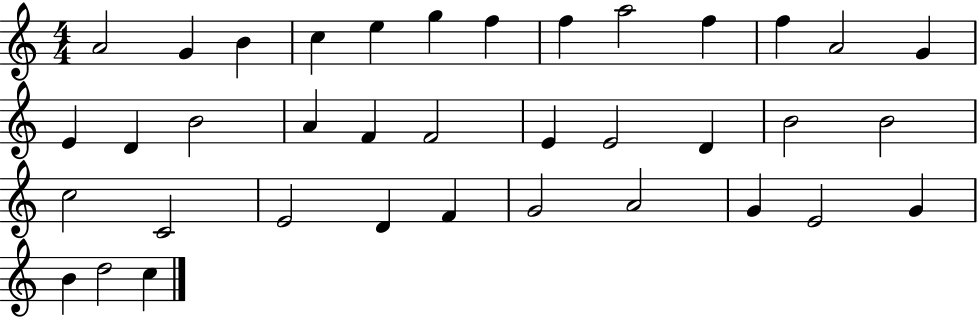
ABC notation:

X:1
T:
M:4/4
L:1/8
K:C
A4 G2 B2 | c2 e2 g2 f2 | f2 a4 f2 | f2 A4 G2 |
E2 D2 B4 | A2 F2 F4 | E2 E4 D2 | B4 B4 |
c4 C4 | E4 D2 F2 | G4 A4 | G2 E4 G2 |
B2 d4 c2 |]